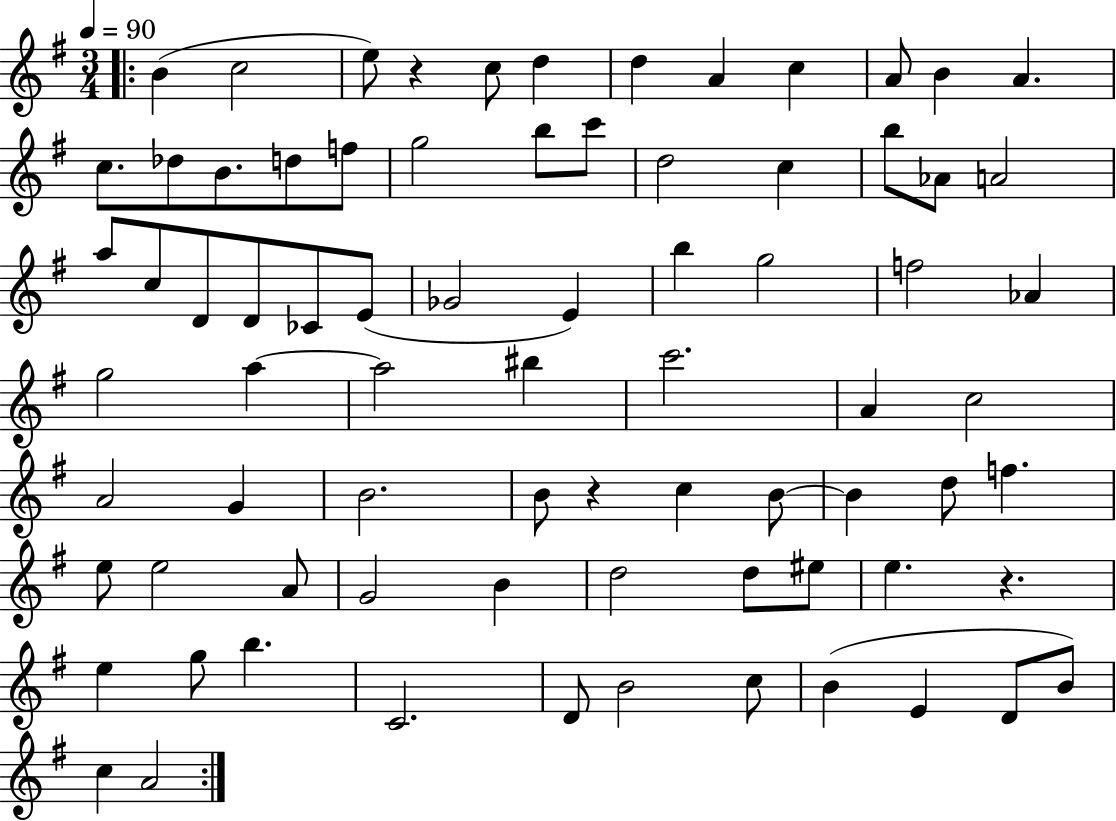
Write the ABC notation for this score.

X:1
T:
M:3/4
L:1/8
Q:1/4=90
K:G
|: (B2 c4 | e) z2 c d2 | d2 A2 c2 | A B2 A3 |
c3/2 _d B3/2 =d =f | g4 b c' | d4 c2 | b _A =A4 |
a c D D _C (E | _G4 E2) | b2 g4 | =f4 _A2 |
g4 a2- | a4 ^b2 | c'6 | A2 c4 |
A4 G2 | B6 | B z2 c2 B- | B2 d =f3 |
e e4 A | G4 B2 | d4 d ^e | e3 z3 |
e2 g b3 | C6 | D B4 c | (B2 E2 D B) |
c2 A4 :|